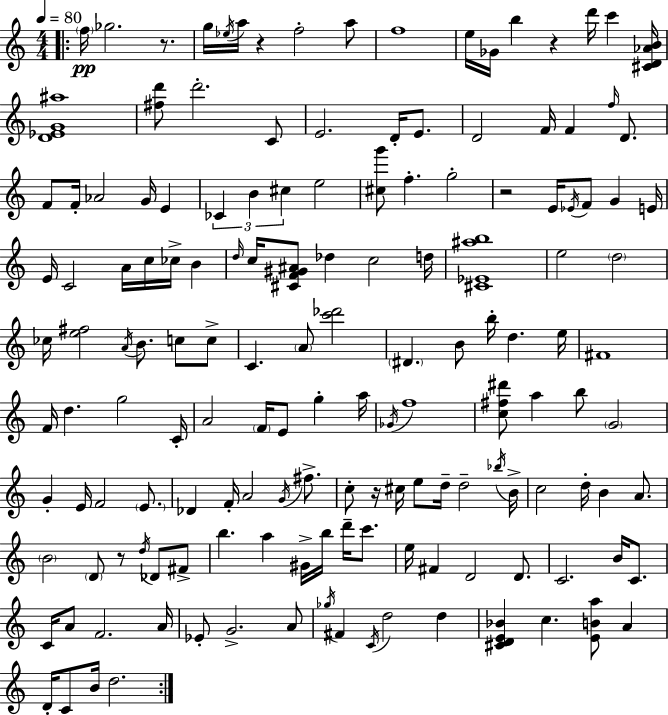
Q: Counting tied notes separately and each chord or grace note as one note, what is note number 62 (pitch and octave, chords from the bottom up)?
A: B4